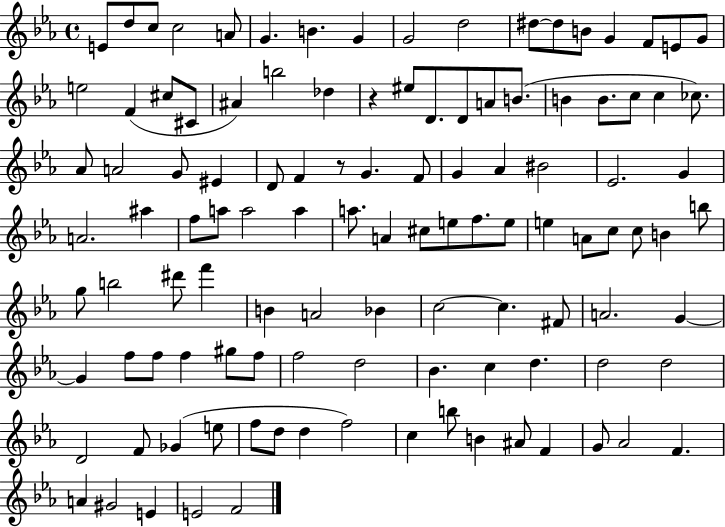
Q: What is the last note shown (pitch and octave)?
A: F4